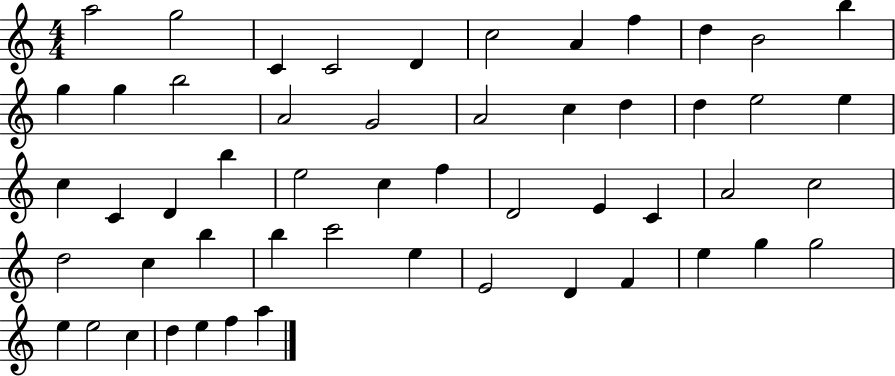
A5/h G5/h C4/q C4/h D4/q C5/h A4/q F5/q D5/q B4/h B5/q G5/q G5/q B5/h A4/h G4/h A4/h C5/q D5/q D5/q E5/h E5/q C5/q C4/q D4/q B5/q E5/h C5/q F5/q D4/h E4/q C4/q A4/h C5/h D5/h C5/q B5/q B5/q C6/h E5/q E4/h D4/q F4/q E5/q G5/q G5/h E5/q E5/h C5/q D5/q E5/q F5/q A5/q